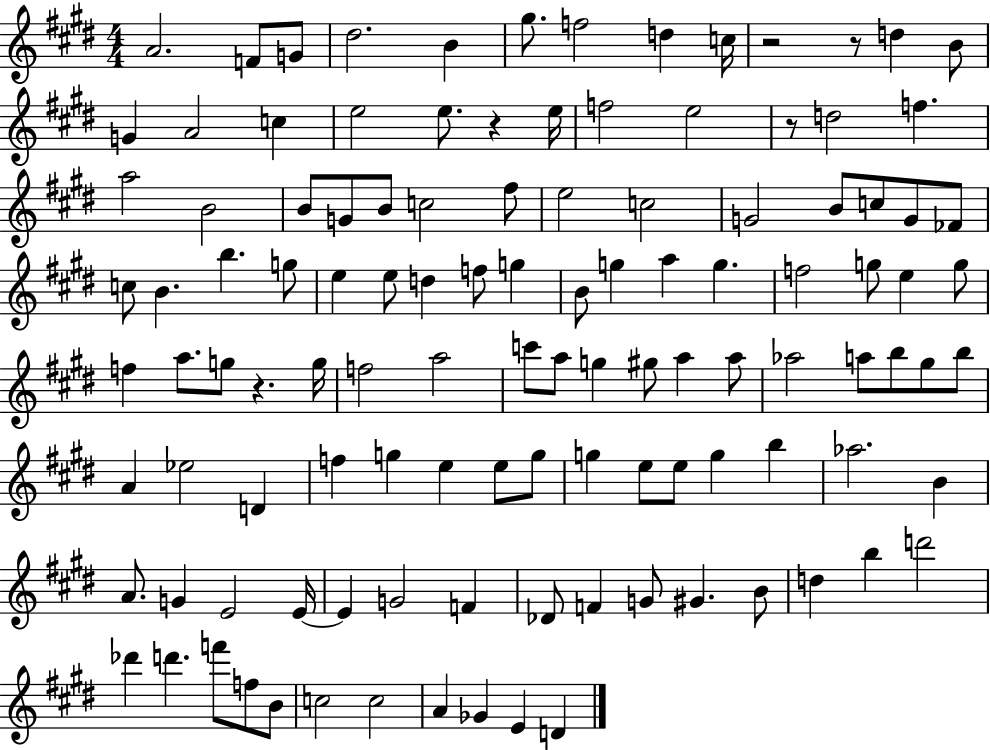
{
  \clef treble
  \numericTimeSignature
  \time 4/4
  \key e \major
  a'2. f'8 g'8 | dis''2. b'4 | gis''8. f''2 d''4 c''16 | r2 r8 d''4 b'8 | \break g'4 a'2 c''4 | e''2 e''8. r4 e''16 | f''2 e''2 | r8 d''2 f''4. | \break a''2 b'2 | b'8 g'8 b'8 c''2 fis''8 | e''2 c''2 | g'2 b'8 c''8 g'8 fes'8 | \break c''8 b'4. b''4. g''8 | e''4 e''8 d''4 f''8 g''4 | b'8 g''4 a''4 g''4. | f''2 g''8 e''4 g''8 | \break f''4 a''8. g''8 r4. g''16 | f''2 a''2 | c'''8 a''8 g''4 gis''8 a''4 a''8 | aes''2 a''8 b''8 gis''8 b''8 | \break a'4 ees''2 d'4 | f''4 g''4 e''4 e''8 g''8 | g''4 e''8 e''8 g''4 b''4 | aes''2. b'4 | \break a'8. g'4 e'2 e'16~ | e'4 g'2 f'4 | des'8 f'4 g'8 gis'4. b'8 | d''4 b''4 d'''2 | \break des'''4 d'''4. f'''8 f''8 b'8 | c''2 c''2 | a'4 ges'4 e'4 d'4 | \bar "|."
}